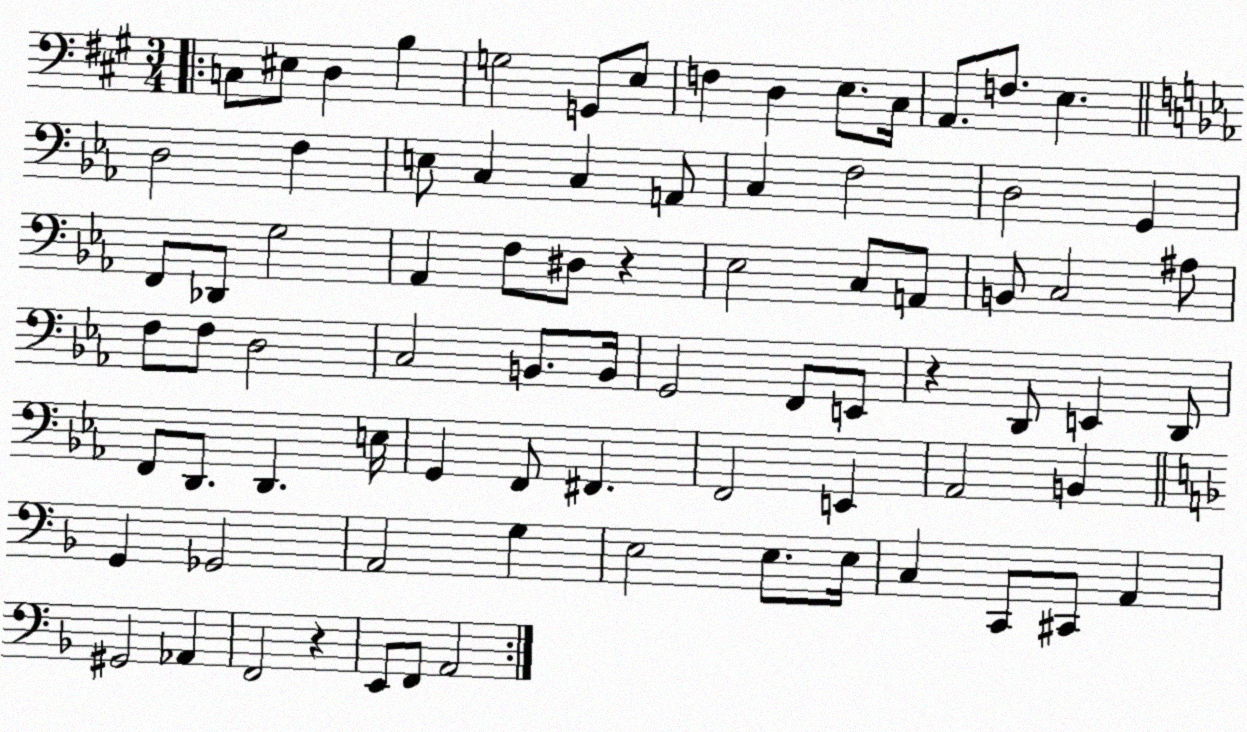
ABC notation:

X:1
T:
M:3/4
L:1/8
K:A clef=bass
|: =C, ^E, D,2 B,2 | =G,4 =G,, E, | =F,2 D,2 E,3/2 C,/2 | A,,3/2 =F,3/2 E,3 ||
K:Cm clef=bass
D,4 F,2 | =E, C,2 C,2 =A,, | C,2 F,4 | D,4 G,,2 |
F,, _D,, G,4 | A,,2 F, ^D, z2 | E,4 C, =A,, | =B,, C,4 ^A, |
F, F, D,4 | C,4 =B,,3/2 =B,,/2 | G,,4 F,, =E,, | z2 D,, =E,,2 D,, |
F,, D,,3/2 D,,3 =E,/2 | G,,2 F,, ^F,,3 | F,,4 =E,,2 | A,,4 =B,,2 ||
K:F clef=bass
G,,2 _G,,4 | A,,4 G,2 | E,4 E,3/2 E,/2 | C,2 C,, ^C,, A,,2 |
^G,,4 _A,,2 | F,,4 z2 | E,, F,, A,,4 :|